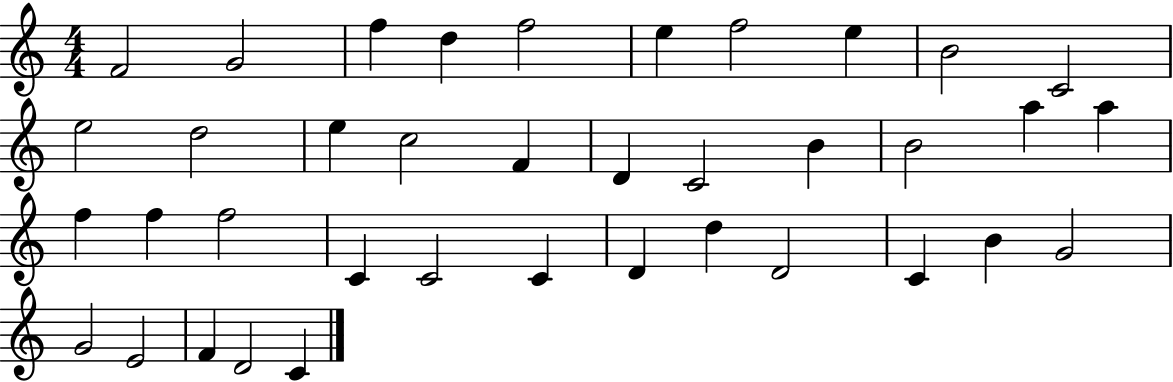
X:1
T:
M:4/4
L:1/8
K:C
F4 G4 | f2 d2 f4 | e2 f4 e2 | B4 C4 |
e4 d4 | e2 c4 F2 | D2 C4 B2 | B4 a2 a2 |
f2 f2 f4 | C2 C4 C2 | D2 d2 D4 | C2 B2 G4 |
G4 E4 | F2 D4 C2 |]